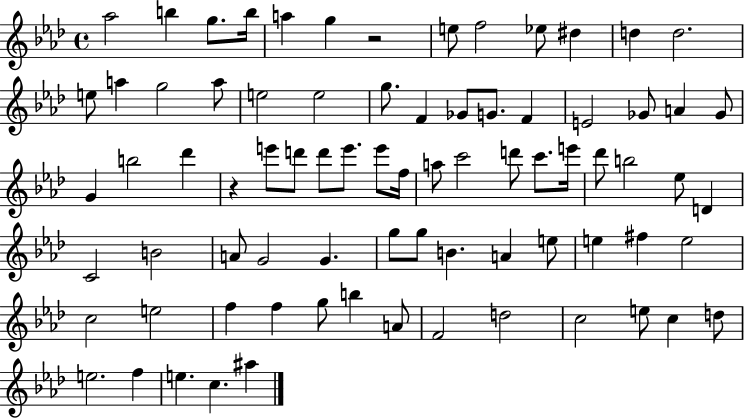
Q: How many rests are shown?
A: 2